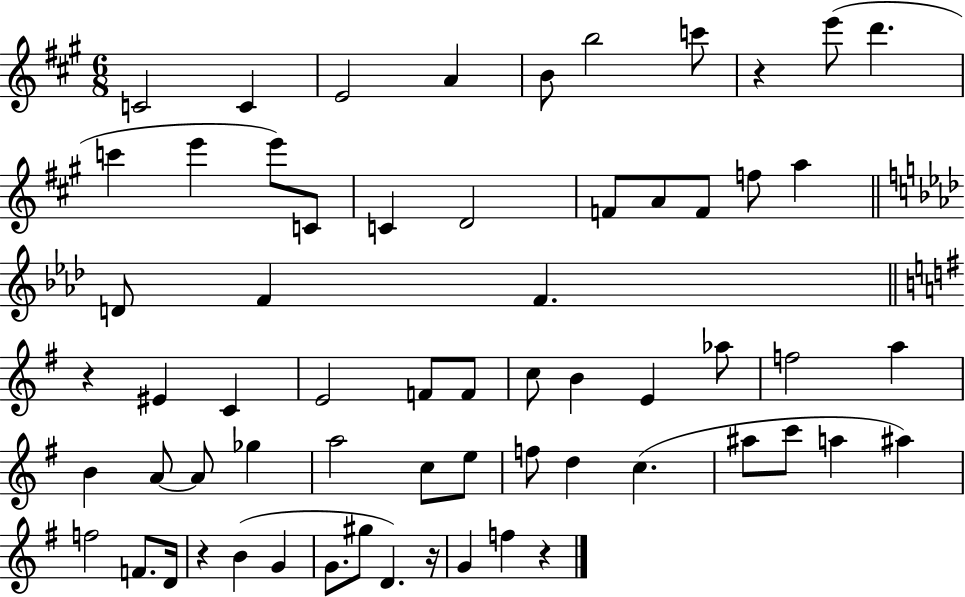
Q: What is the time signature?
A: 6/8